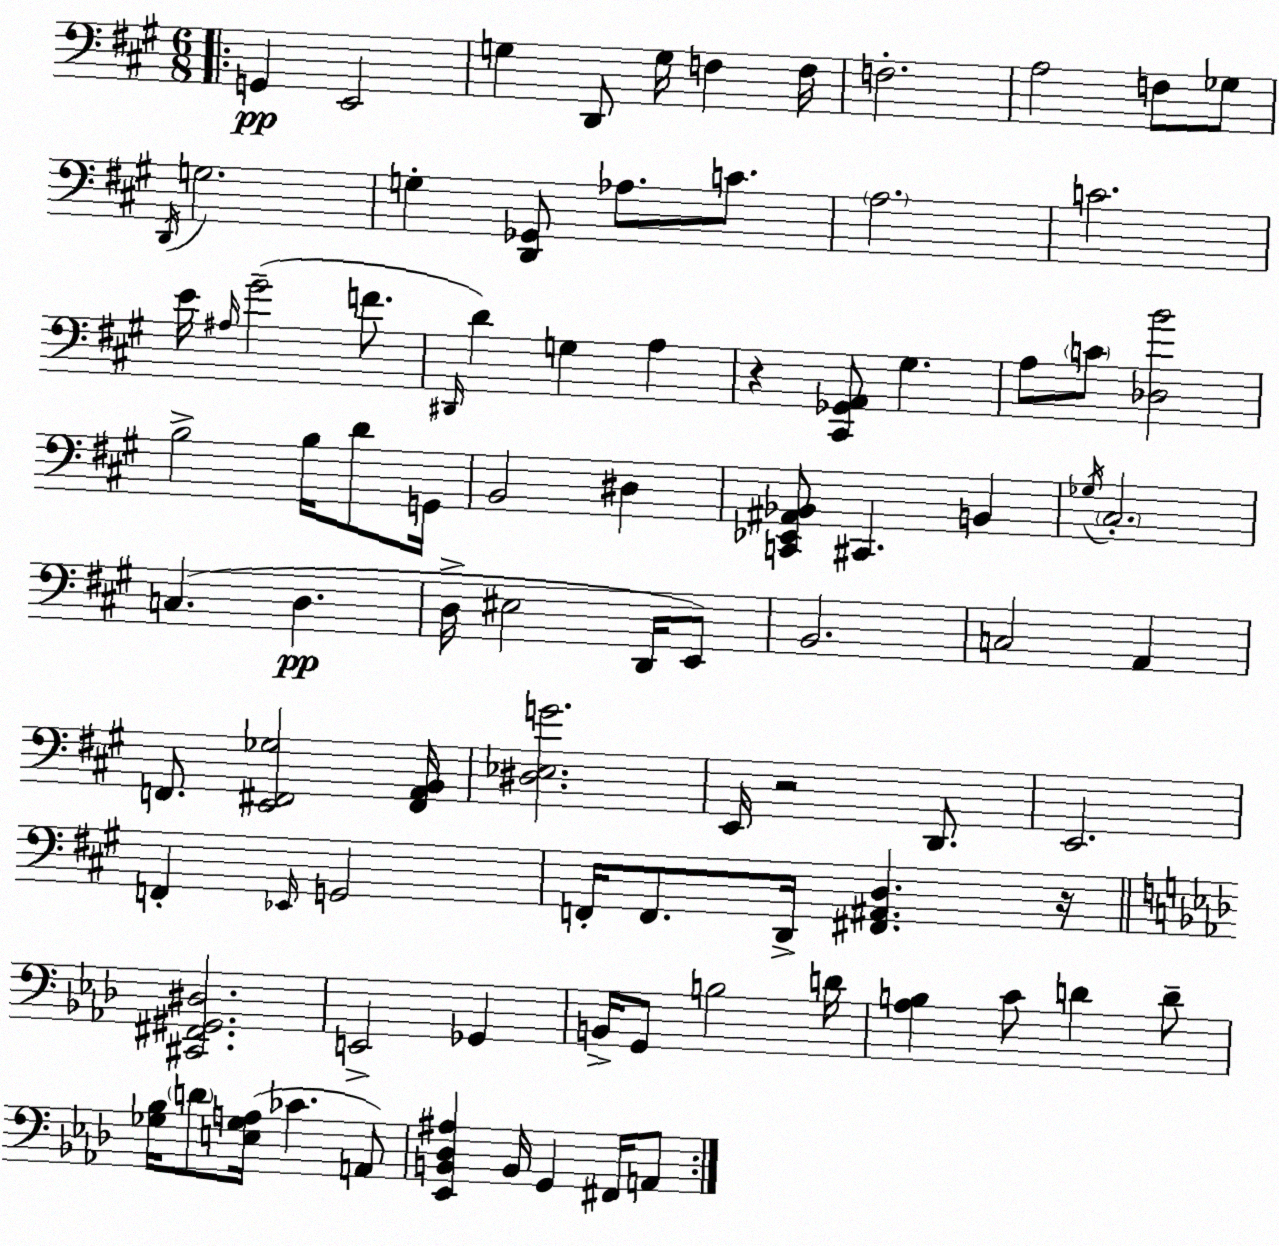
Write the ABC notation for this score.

X:1
T:
M:6/8
L:1/8
K:A clef=bass
|: !pp!=G,,2 E,,4 | =G,2 D,, =G,/2 =F,2 =F,/2 | .=F,6 | A,4 =F, _G, |
{/D,,/2} =G,6 | .=G,2 [D,,_G,,] _A,3/2 =C3/2 | A,6 | =C6 |
E/2 {^A,/2} (!tenuto!G4 =F3/2 | {^D,,/2} =D2) =G,2 A,2 | z2 [C,,_G,,A,,] ^G,3 | A, =C [_D,B]4 |
!accent!B,4 B,/2 D =G,,/2 | B,,4 ^D,2 | [=C,,_E,,^A,,_B,,] ^C,,3 =B,,2 | {/_G,/2} .C,6 |
(=C,3 !pp!D,3 | !accent!D,/2 ^E,4 D,,/2 =E,,) | B,,6 | =C,4 A,,2 |
=F,,3/2 [E,,^F,,_G,]4 [^F,,A,,B,,]/2 | [^D,_E,=G]6 | E,,/2 z4 D,,3/2 | E,,6 |
.=F,,2 {_E,,/2} =G,,4 | .=F,,/2 =F,,3/2 !accent!D,,/2 [^F,,^A,,D,]3 z/2 ||
K:Fm clef=bass
[^C,,^F,,^G,,^D,]6 | !accent!=E,,4 _G,,2 | !accent!=B,,/2 G,, =B,4 =D/2 | [A,=B,]2 C =D2 !tenuto!=D |
[_G,B,]/2 =D ([=E,_G,=A,]/2 _C3 =A,,) | [E,,=B,,D,^A,]2 =B,,/2 G,,2 ^F,,/2 =A,, :|